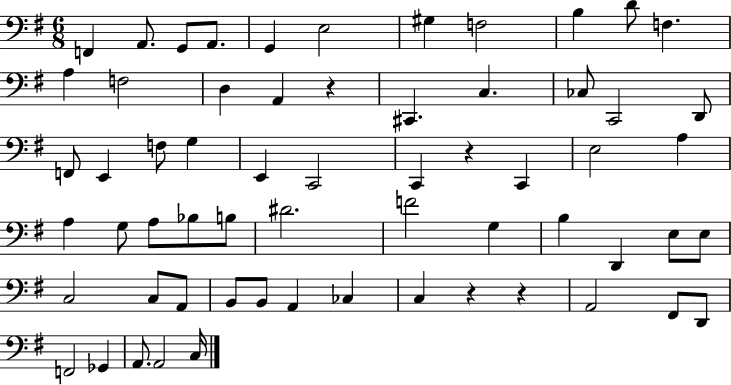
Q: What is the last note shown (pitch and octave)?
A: C3